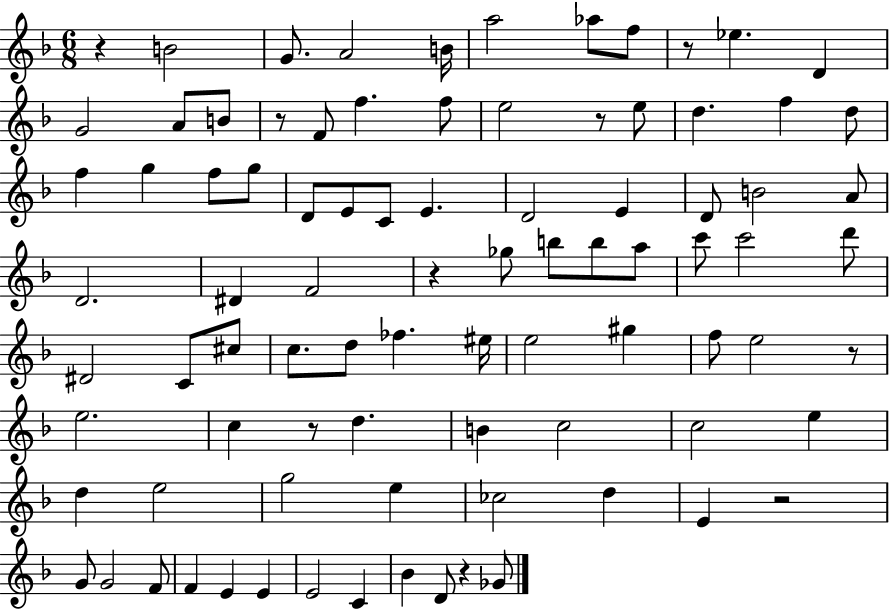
R/q B4/h G4/e. A4/h B4/s A5/h Ab5/e F5/e R/e Eb5/q. D4/q G4/h A4/e B4/e R/e F4/e F5/q. F5/e E5/h R/e E5/e D5/q. F5/q D5/e F5/q G5/q F5/e G5/e D4/e E4/e C4/e E4/q. D4/h E4/q D4/e B4/h A4/e D4/h. D#4/q F4/h R/q Gb5/e B5/e B5/e A5/e C6/e C6/h D6/e D#4/h C4/e C#5/e C5/e. D5/e Fb5/q. E#5/s E5/h G#5/q F5/e E5/h R/e E5/h. C5/q R/e D5/q. B4/q C5/h C5/h E5/q D5/q E5/h G5/h E5/q Cb5/h D5/q E4/q R/h G4/e G4/h F4/e F4/q E4/q E4/q E4/h C4/q Bb4/q D4/e R/q Gb4/e